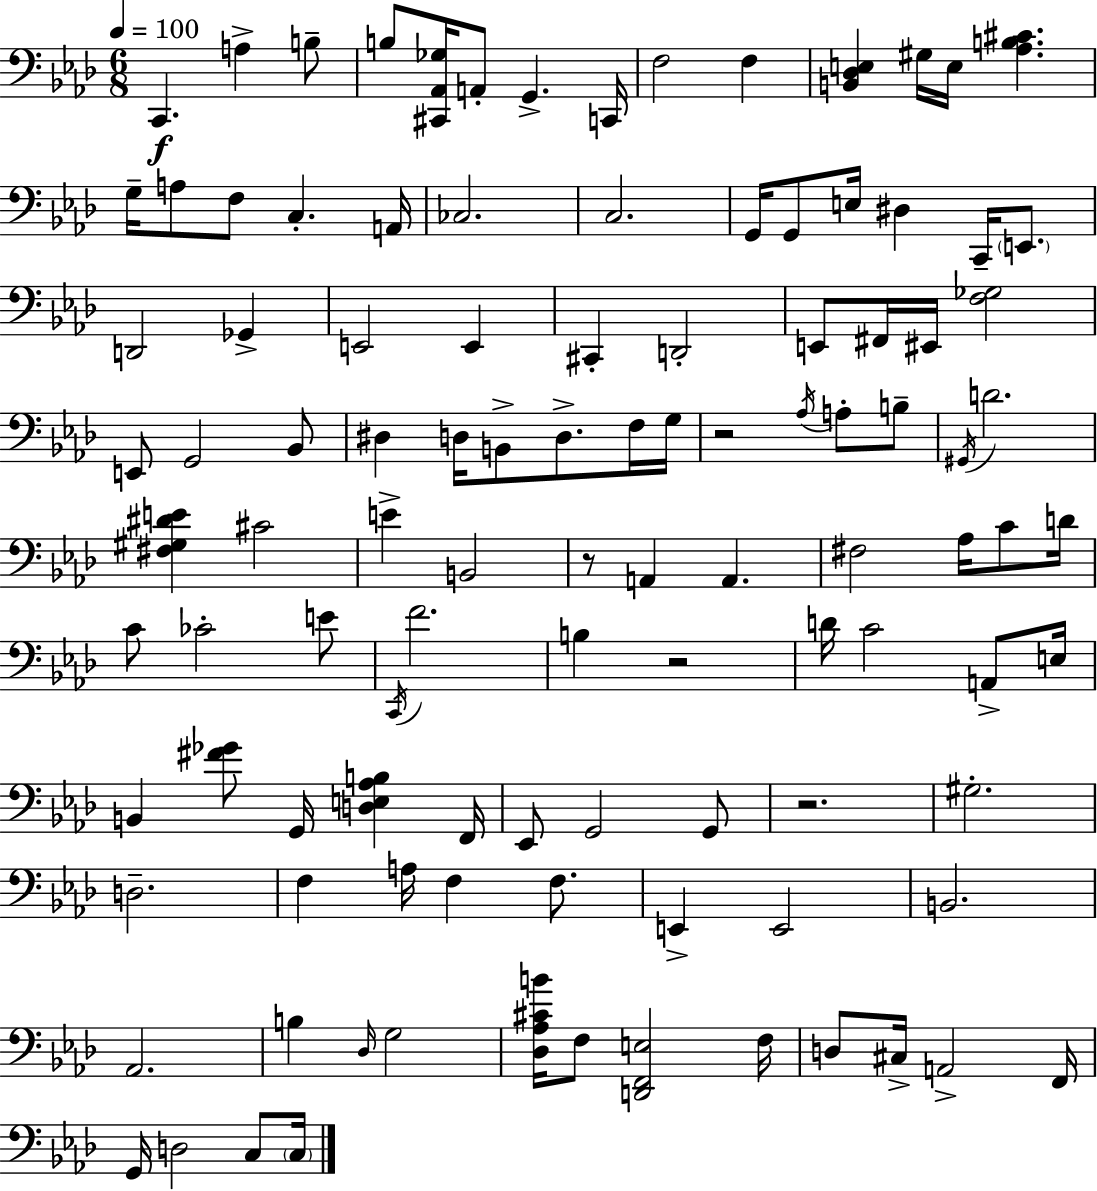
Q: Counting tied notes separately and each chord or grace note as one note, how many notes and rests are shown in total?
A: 108